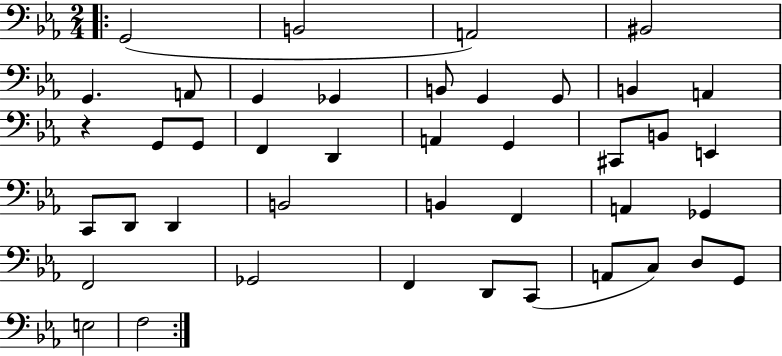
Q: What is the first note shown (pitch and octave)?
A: G2